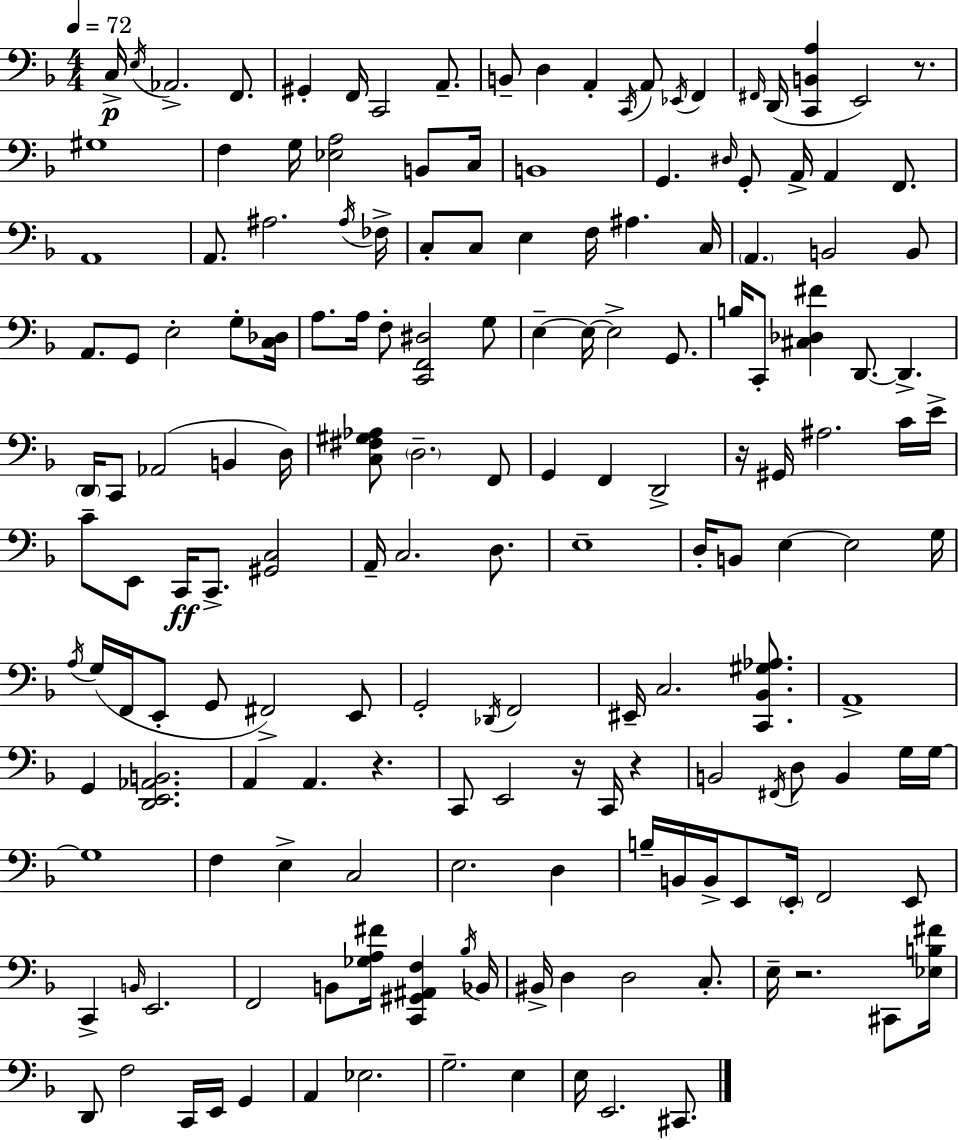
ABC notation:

X:1
T:
M:4/4
L:1/8
Q:1/4=72
K:Dm clef=bass
!p!!accent!C,/2 {/E,/2} !accent!_A,,6 F,,3/2 | .^G,,2 F,,/2 C,,4 !tenuto!A,,3/2 | !tenuto!=B,, D,2 .A,,2 {/C,,/2} A,, {/_E,,/2} F,,2 | {^F,,/2} (D,,/2 [C,,=B,,A,]2 E,,4) z3/2 |
^G,8 | F,2 G,/2 [_E,A,]4 =B,, C,/2 | =B,,8 | G,,3 {^D,/2} .G,, !accent!A,,/2 A,,2 F,,3/2 |
A,,8 | A,,3/2 ^A,6 {/^A,/2} !accent!_F,/2 | .C, C, E,2 F,/2 ^A,3 C,/2 | A,,3 =B,,4 =B,, |
A,,3/2 G,, .E,4 .G, [C,_D,]/2 | A,3/2 A,/2 .F, [C,,F,,^D,]4 G, | !tenuto!E,2- E,/2- !accent!E,4 G,,3/2 | =B,/2 .C,, [^C,_D,^F]2 =D,,3/2- !accent!=D,,3 |
D,,/2 C,, (_A,,4 =B,,2 D,/2) | [C,^F,^G,_A,] !tenuto!D,6 =F,, | G,,2 F,,2 !accent!D,,4 | z/2 ^G,,/2 ^A,6 C/2 !accent!E/2 |
!tenuto!C E,, !ff!C,,/2 !accent!C,,3/2 [^G,,C,]4 | !tenuto!A,,/2 C,6 D,3/2 | !tenuto!E,8 | .D,/2 =B,, E,2- E,4 G,/2 |
{/A,/2} (G,/2 F,,/2 .E,, G,, !accent!^F,,4) E,, | .G,,4 {/_D,,/2} F,,4 | !tenuto!^E,,/2 C,6 [C,,B,,^G,_A,]3/2 | !accent!A,,8 |
G,,2 [D,,E,,_A,,=B,,]6 | A,,2 A,,3 z3 | C,, E,,4 z/2 C,,/2 z2 | =B,,4 {/^F,,/2} D, =B,,2 G,/2 G,/2- |
G,8 | F,2 !accent!E,2 C,4 | E,6 D,2 | !tenuto!=B,/2 =B,,/2 !accent!=B,,/2 E,, .E,,/2 F,,4 E,, |
!accent!C,,2 {=B,,/2} E,,6 | F,,4 =B,, [_G,A,^F]/2 [C,,^G,,^A,,=F,]2 {/_B,/2} _B,,/2 | !accent!^B,,/2 D,2 D,4 .C,3/2 | !tenuto!E,/2 z6 ^C,, [_E,=B,^F]/2 |
D,, F,4 C,,/2 E,,/2 G,,2 | A,,2 _E,6 | !tenuto!G,6 E,2 | E,/2 E,,6 ^C,,3/2 |]